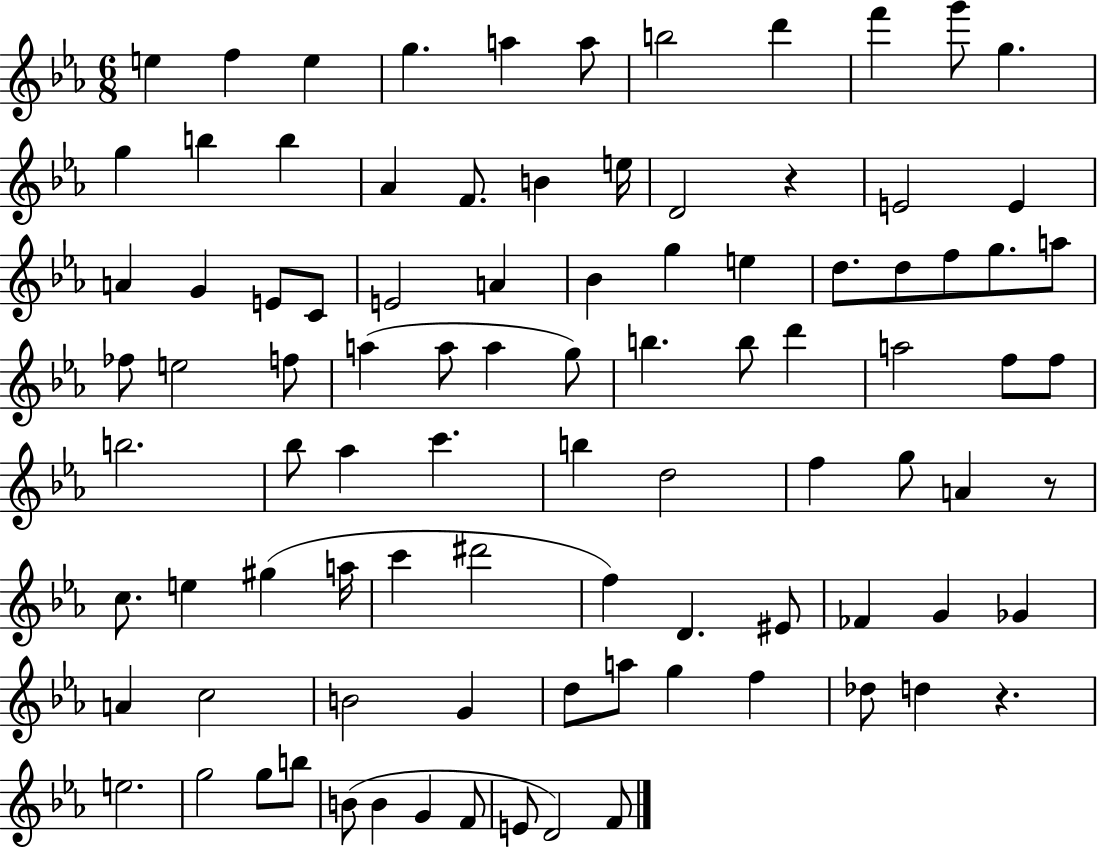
E5/q F5/q E5/q G5/q. A5/q A5/e B5/h D6/q F6/q G6/e G5/q. G5/q B5/q B5/q Ab4/q F4/e. B4/q E5/s D4/h R/q E4/h E4/q A4/q G4/q E4/e C4/e E4/h A4/q Bb4/q G5/q E5/q D5/e. D5/e F5/e G5/e. A5/e Fb5/e E5/h F5/e A5/q A5/e A5/q G5/e B5/q. B5/e D6/q A5/h F5/e F5/e B5/h. Bb5/e Ab5/q C6/q. B5/q D5/h F5/q G5/e A4/q R/e C5/e. E5/q G#5/q A5/s C6/q D#6/h F5/q D4/q. E#4/e Fb4/q G4/q Gb4/q A4/q C5/h B4/h G4/q D5/e A5/e G5/q F5/q Db5/e D5/q R/q. E5/h. G5/h G5/e B5/e B4/e B4/q G4/q F4/e E4/e D4/h F4/e